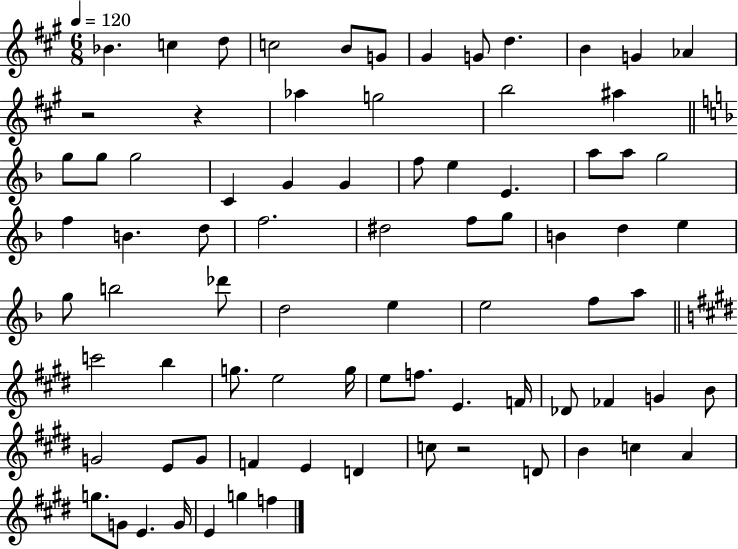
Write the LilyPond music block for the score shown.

{
  \clef treble
  \numericTimeSignature
  \time 6/8
  \key a \major
  \tempo 4 = 120
  bes'4. c''4 d''8 | c''2 b'8 g'8 | gis'4 g'8 d''4. | b'4 g'4 aes'4 | \break r2 r4 | aes''4 g''2 | b''2 ais''4 | \bar "||" \break \key d \minor g''8 g''8 g''2 | c'4 g'4 g'4 | f''8 e''4 e'4. | a''8 a''8 g''2 | \break f''4 b'4. d''8 | f''2. | dis''2 f''8 g''8 | b'4 d''4 e''4 | \break g''8 b''2 des'''8 | d''2 e''4 | e''2 f''8 a''8 | \bar "||" \break \key e \major c'''2 b''4 | g''8. e''2 g''16 | e''8 f''8. e'4. f'16 | des'8 fes'4 g'4 b'8 | \break g'2 e'8 g'8 | f'4 e'4 d'4 | c''8 r2 d'8 | b'4 c''4 a'4 | \break g''8. g'8 e'4. g'16 | e'4 g''4 f''4 | \bar "|."
}